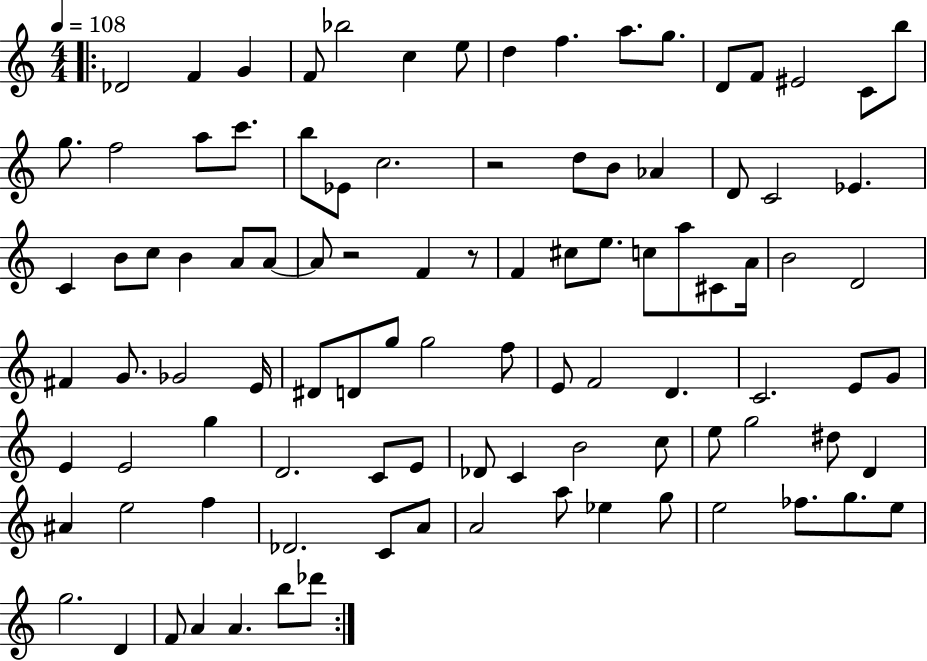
{
  \clef treble
  \numericTimeSignature
  \time 4/4
  \key c \major
  \tempo 4 = 108
  \repeat volta 2 { \bar ".|:" des'2 f'4 g'4 | f'8 bes''2 c''4 e''8 | d''4 f''4. a''8. g''8. | d'8 f'8 eis'2 c'8 b''8 | \break g''8. f''2 a''8 c'''8. | b''8 ees'8 c''2. | r2 d''8 b'8 aes'4 | d'8 c'2 ees'4. | \break c'4 b'8 c''8 b'4 a'8 a'8~ | a'8 r2 f'4 r8 | f'4 cis''8 e''8. c''8 a''8 cis'8 a'16 | b'2 d'2 | \break fis'4 g'8. ges'2 e'16 | dis'8 d'8 g''8 g''2 f''8 | e'8 f'2 d'4. | c'2. e'8 g'8 | \break e'4 e'2 g''4 | d'2. c'8 e'8 | des'8 c'4 b'2 c''8 | e''8 g''2 dis''8 d'4 | \break ais'4 e''2 f''4 | des'2. c'8 a'8 | a'2 a''8 ees''4 g''8 | e''2 fes''8. g''8. e''8 | \break g''2. d'4 | f'8 a'4 a'4. b''8 des'''8 | }
}